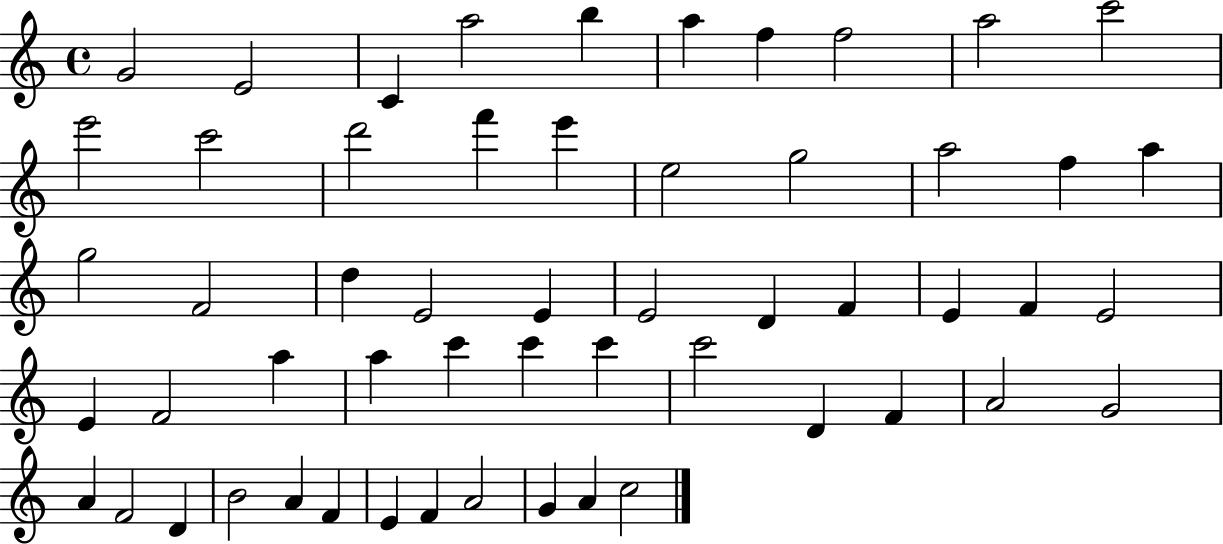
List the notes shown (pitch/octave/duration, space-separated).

G4/h E4/h C4/q A5/h B5/q A5/q F5/q F5/h A5/h C6/h E6/h C6/h D6/h F6/q E6/q E5/h G5/h A5/h F5/q A5/q G5/h F4/h D5/q E4/h E4/q E4/h D4/q F4/q E4/q F4/q E4/h E4/q F4/h A5/q A5/q C6/q C6/q C6/q C6/h D4/q F4/q A4/h G4/h A4/q F4/h D4/q B4/h A4/q F4/q E4/q F4/q A4/h G4/q A4/q C5/h